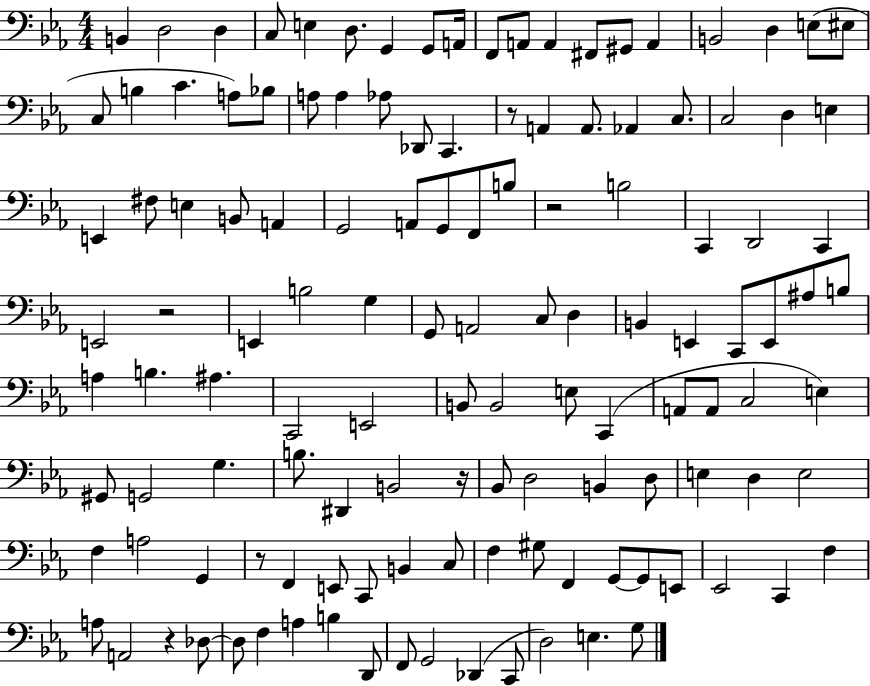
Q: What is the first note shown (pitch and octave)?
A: B2